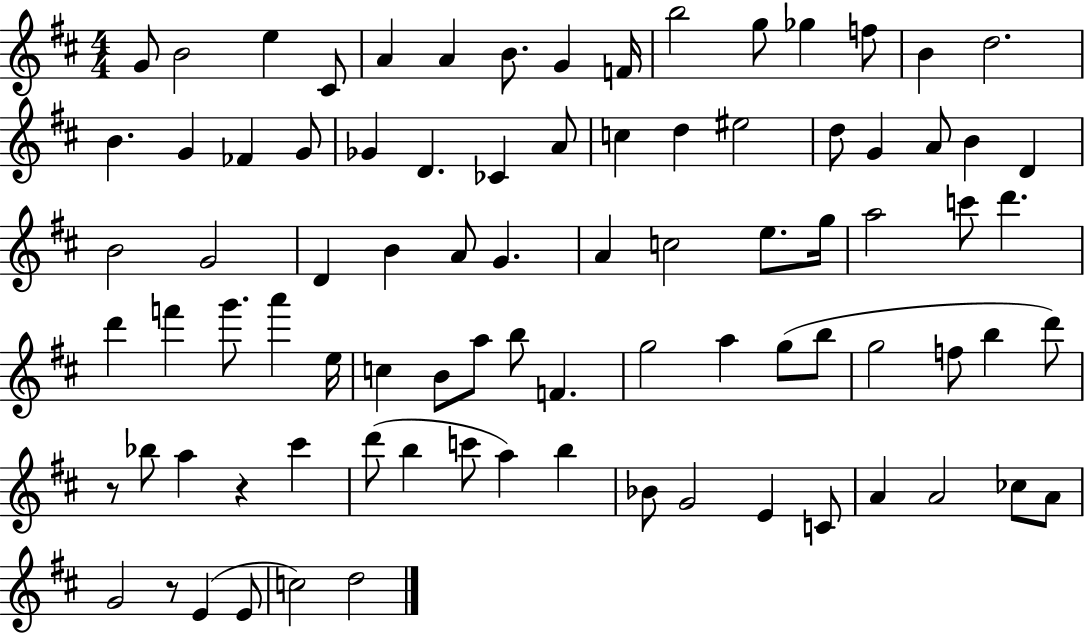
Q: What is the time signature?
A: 4/4